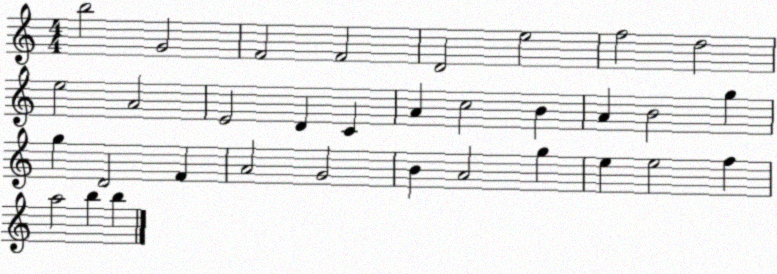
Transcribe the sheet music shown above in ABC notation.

X:1
T:
M:4/4
L:1/8
K:C
b4 G4 | F4 F4 | D4 e4 | f4 d4 |
e4 A4 | E4 D2 C2 | A2 c4 B2 | A2 B4 g2 |
g2 D4 F2 | A4 G4 | B2 A4 g2 | e2 e4 f2 |
a4 b2 b2 |]